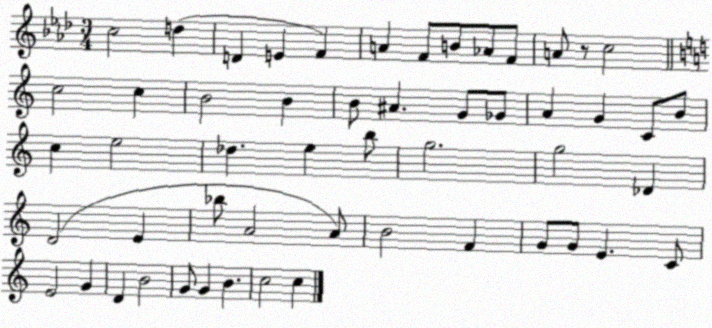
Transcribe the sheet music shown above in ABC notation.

X:1
T:
M:3/4
L:1/8
K:Ab
c4 (=d2 | =D2 =E2 F2) | =A2 F =B _A F | =A z c4 ||
K:C
c4 c2 | B4 B2 | B ^A3 G _G | A2 G2 C B |
c2 e4 | _d3 e2 b | g6 | g4 _D2 |
(D4 E2 | _b A4 A) | B4 F2 | G G E3 C |
E4 G2 | D2 B4 | G G2 B3 | c4 c2 |]